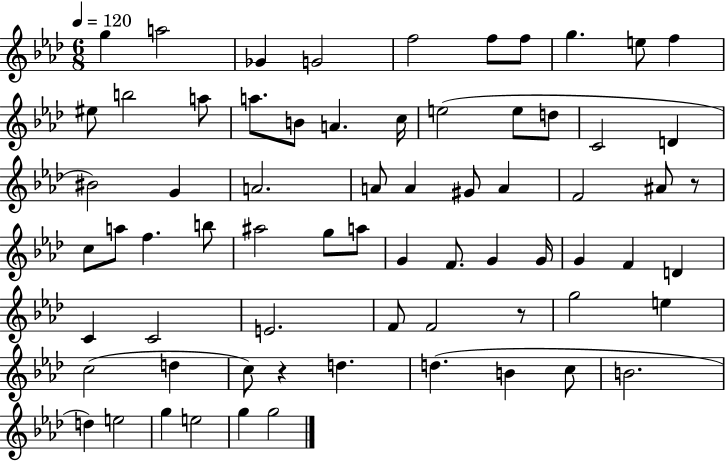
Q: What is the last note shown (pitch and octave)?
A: G5